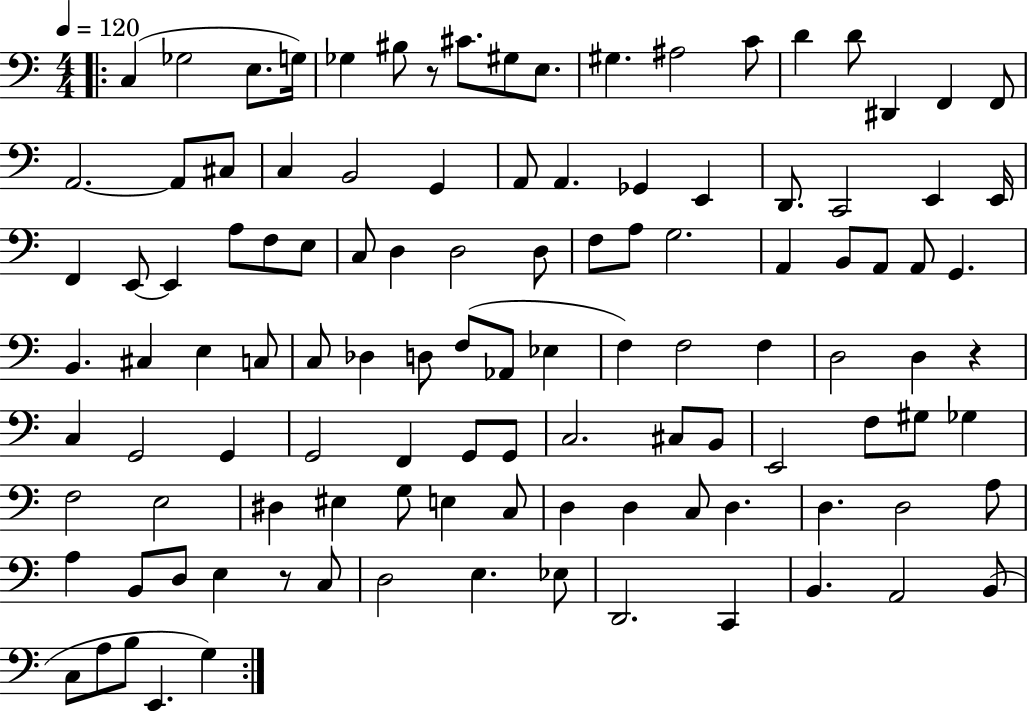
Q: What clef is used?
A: bass